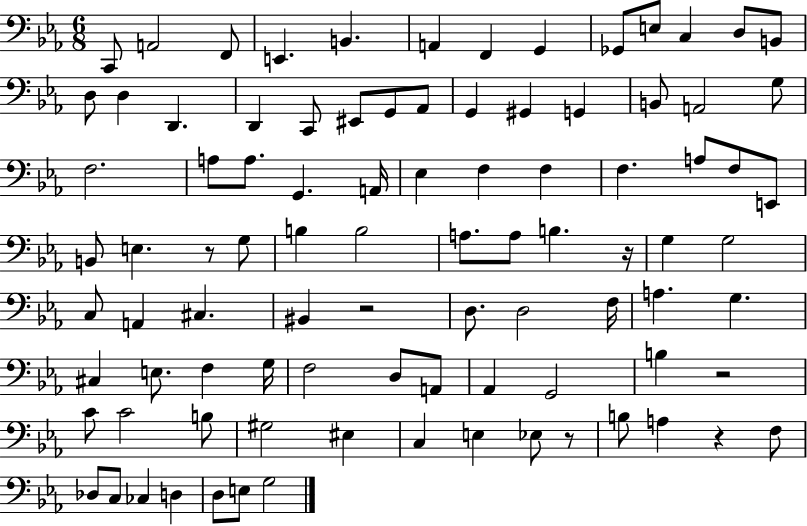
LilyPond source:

{
  \clef bass
  \numericTimeSignature
  \time 6/8
  \key ees \major
  c,8 a,2 f,8 | e,4. b,4. | a,4 f,4 g,4 | ges,8 e8 c4 d8 b,8 | \break d8 d4 d,4. | d,4 c,8 eis,8 g,8 aes,8 | g,4 gis,4 g,4 | b,8 a,2 g8 | \break f2. | a8 a8. g,4. a,16 | ees4 f4 f4 | f4. a8 f8 e,8 | \break b,8 e4. r8 g8 | b4 b2 | a8. a8 b4. r16 | g4 g2 | \break c8 a,4 cis4. | bis,4 r2 | d8. d2 f16 | a4. g4. | \break cis4 e8. f4 g16 | f2 d8 a,8 | aes,4 g,2 | b4 r2 | \break c'8 c'2 b8 | gis2 eis4 | c4 e4 ees8 r8 | b8 a4 r4 f8 | \break des8 c8 ces4 d4 | d8 e8 g2 | \bar "|."
}